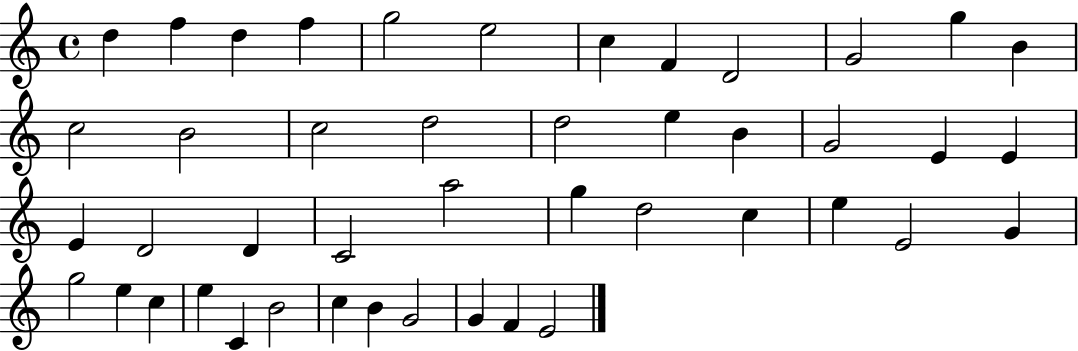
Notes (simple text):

D5/q F5/q D5/q F5/q G5/h E5/h C5/q F4/q D4/h G4/h G5/q B4/q C5/h B4/h C5/h D5/h D5/h E5/q B4/q G4/h E4/q E4/q E4/q D4/h D4/q C4/h A5/h G5/q D5/h C5/q E5/q E4/h G4/q G5/h E5/q C5/q E5/q C4/q B4/h C5/q B4/q G4/h G4/q F4/q E4/h